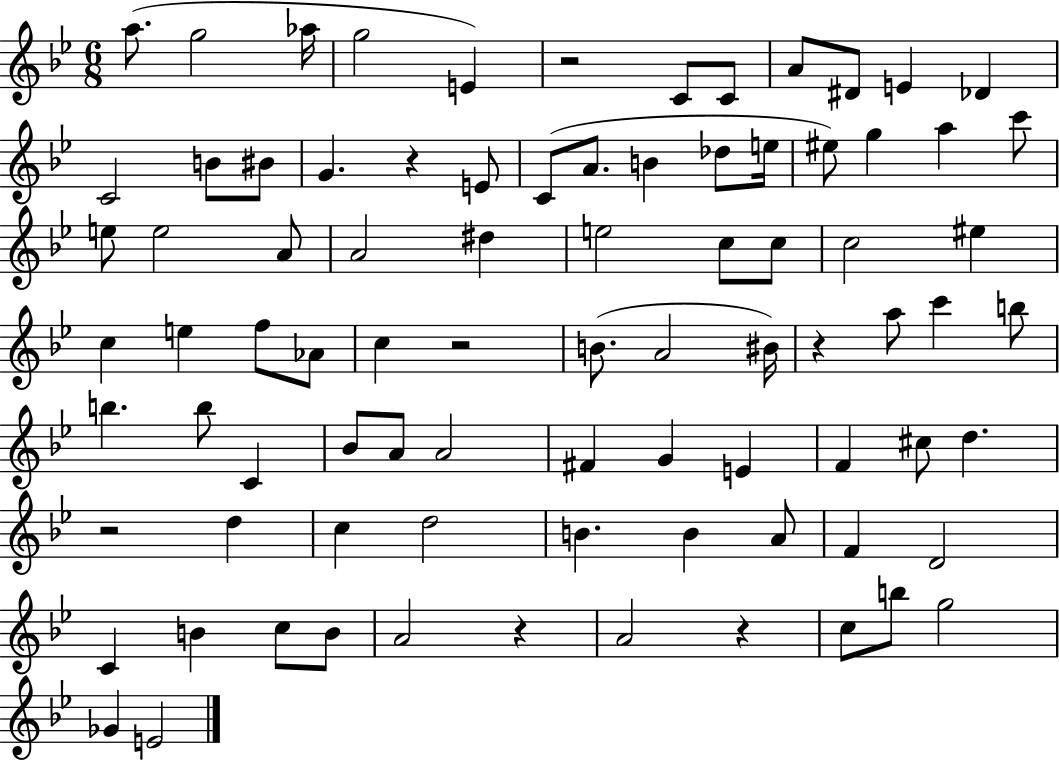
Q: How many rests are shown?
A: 7